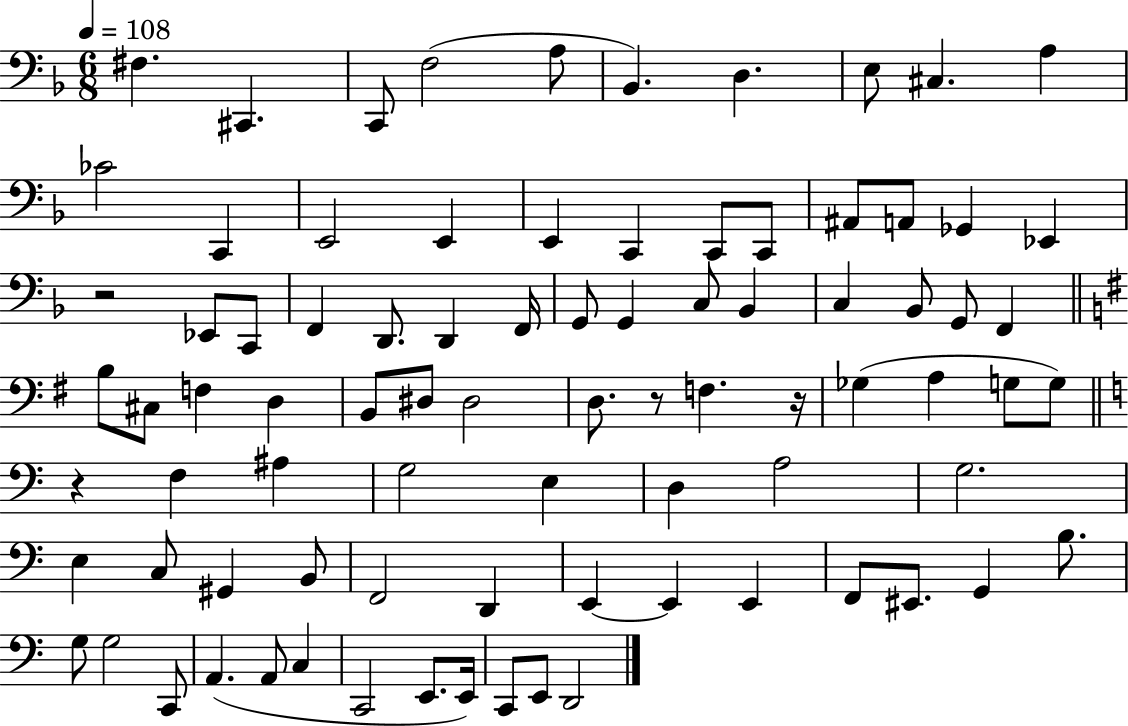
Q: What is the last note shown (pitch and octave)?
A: D2